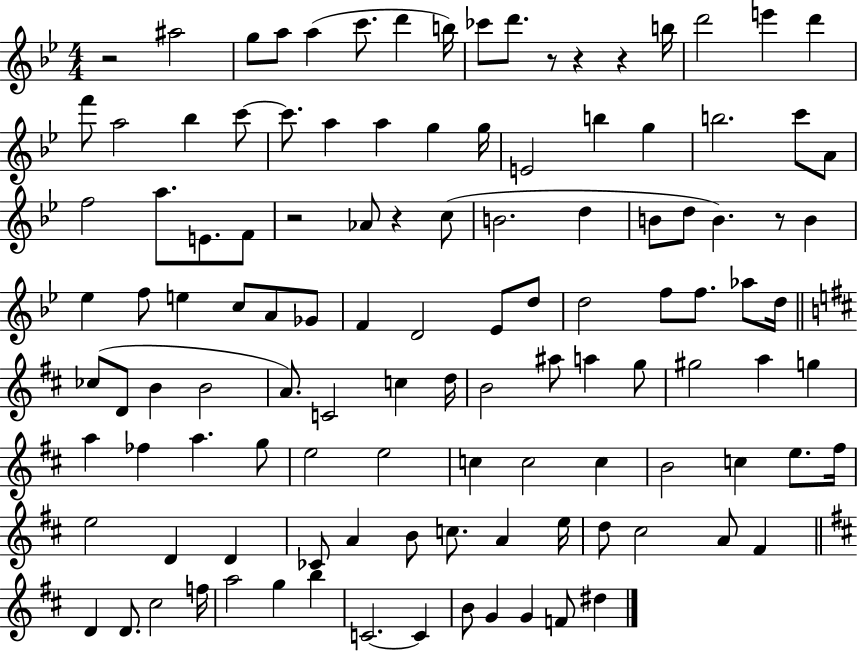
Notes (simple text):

R/h A#5/h G5/e A5/e A5/q C6/e. D6/q B5/s Cb6/e D6/e. R/e R/q R/q B5/s D6/h E6/q D6/q F6/e A5/h Bb5/q C6/e C6/e. A5/q A5/q G5/q G5/s E4/h B5/q G5/q B5/h. C6/e A4/e F5/h A5/e. E4/e. F4/e R/h Ab4/e R/q C5/e B4/h. D5/q B4/e D5/e B4/q. R/e B4/q Eb5/q F5/e E5/q C5/e A4/e Gb4/e F4/q D4/h Eb4/e D5/e D5/h F5/e F5/e. Ab5/e D5/s Cb5/e D4/e B4/q B4/h A4/e. C4/h C5/q D5/s B4/h A#5/e A5/q G5/e G#5/h A5/q G5/q A5/q Fb5/q A5/q. G5/e E5/h E5/h C5/q C5/h C5/q B4/h C5/q E5/e. F#5/s E5/h D4/q D4/q Cb4/e A4/q B4/e C5/e. A4/q E5/s D5/e C#5/h A4/e F#4/q D4/q D4/e. C#5/h F5/s A5/h G5/q B5/q C4/h. C4/q B4/e G4/q G4/q F4/e D#5/q